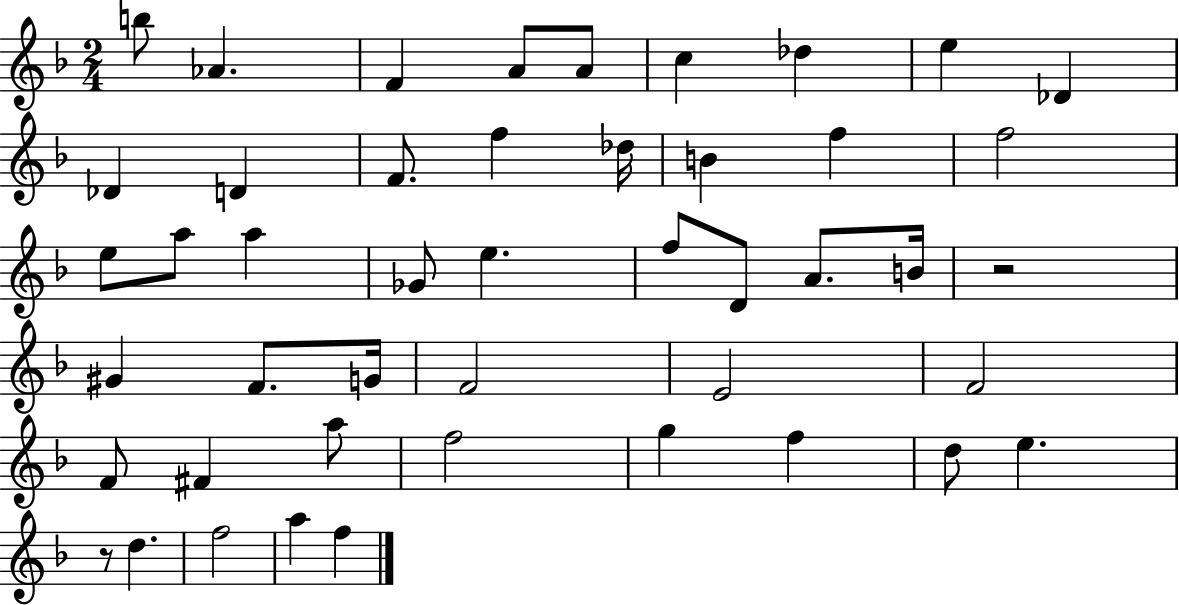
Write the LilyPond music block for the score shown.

{
  \clef treble
  \numericTimeSignature
  \time 2/4
  \key f \major
  b''8 aes'4. | f'4 a'8 a'8 | c''4 des''4 | e''4 des'4 | \break des'4 d'4 | f'8. f''4 des''16 | b'4 f''4 | f''2 | \break e''8 a''8 a''4 | ges'8 e''4. | f''8 d'8 a'8. b'16 | r2 | \break gis'4 f'8. g'16 | f'2 | e'2 | f'2 | \break f'8 fis'4 a''8 | f''2 | g''4 f''4 | d''8 e''4. | \break r8 d''4. | f''2 | a''4 f''4 | \bar "|."
}